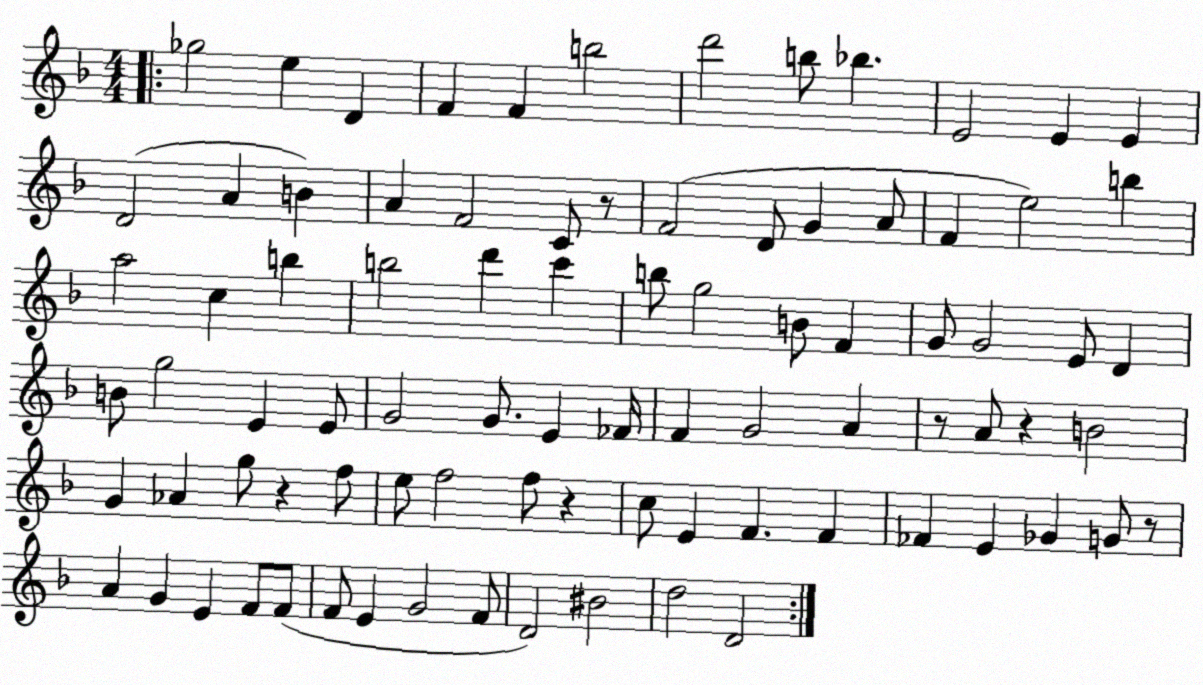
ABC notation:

X:1
T:
M:4/4
L:1/8
K:F
|: _g4 e2 D2 | F2 F2 =b4 | d'4 =b _b3 | E4 E2 E2 |
(D4 A2 =B2) | A2 F4 C z | (F4 D G2 A | F2 e4) =b2 |
a4 c2 =b2 | =b4 d'2 c'2 | =b g4 =B F2 | G G4 E D2 |
=B g4 E2 E | G4 G3/2 E2 _F/2 | F2 G4 A2 | z A z2 =B4 |
G2 _A2 g z2 f | e f4 f z2 | c E2 F3 F2 | _F2 E2 _G2 =G z |
A2 G2 E2 F (F | F E2 G4 F | D4) ^B4 | d4 D4 :|